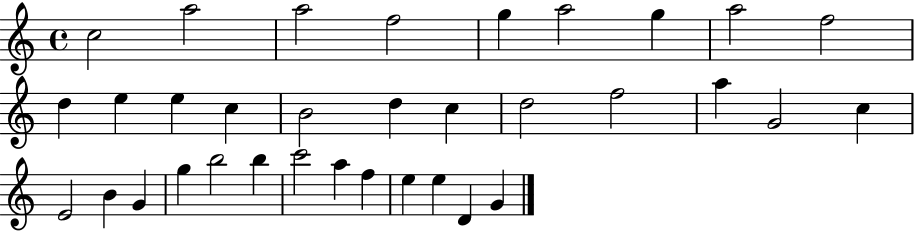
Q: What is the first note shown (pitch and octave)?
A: C5